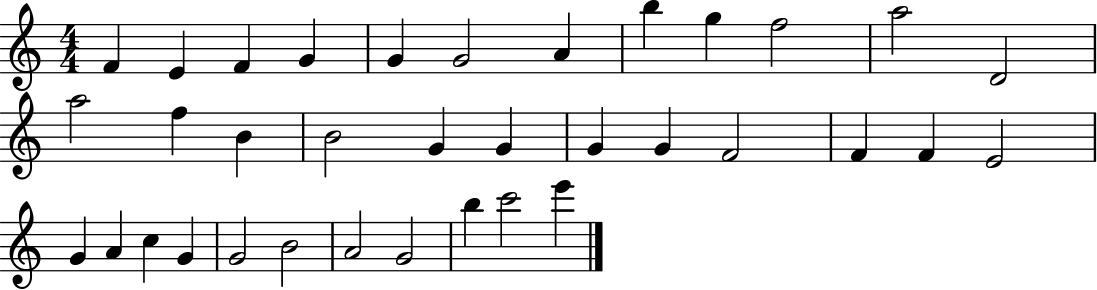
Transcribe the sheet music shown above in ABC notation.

X:1
T:
M:4/4
L:1/8
K:C
F2 E2 F2 G2 | G2 G4 A2 | b2 g2 f4 | a4 D4 |
a4 f2 B2 | B4 G2 G2 | G2 G2 F4 | F2 F2 E4 |
G2 A2 c2 G2 | G4 B4 | A4 G4 | b2 c'4 e'2 |]